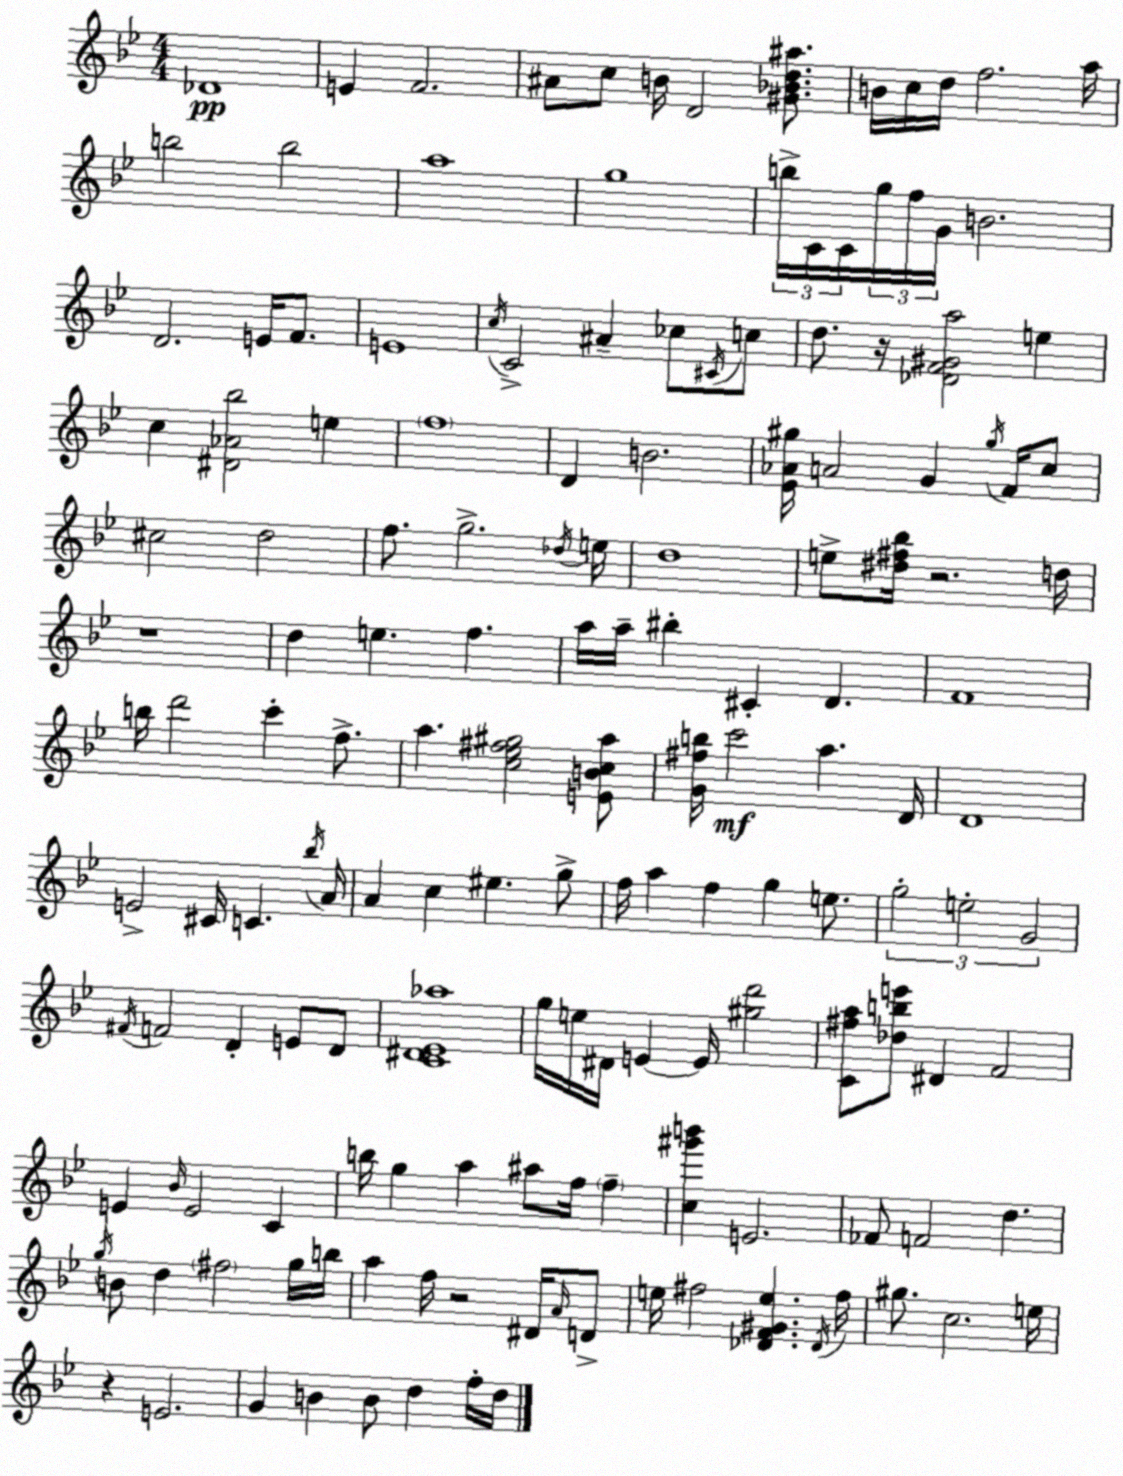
X:1
T:
M:4/4
L:1/8
K:Gm
!pp!_D8 | =E2 F6 | ^A c =B/2 D4 [^G_Bd^a]3/2 | =B/2 c/2 d/2 f6 a/2 |
=b4 =b4 | a8 | g8 | (3!accent!=b/2 C/2 C/2 (3g/2 f/2 G/2 =B6 |
D6 =E/2 F3/2 | =E8 | {/c/2} !accent!C4 !tenuto!^A2 _c {/^C/2} =c | d3/2 z/2 [_DF^Ga]4 =e2 |
c2 [^D_Ab]4 =e2 | f8 | D2 =B6 | [E_A^g]/2 =A4 =G2 {/^g/2} F/2 c |
^c4 d4 | f3/2 !accent!g6 {/_d/2} =e/2 | d8 | !accent!=e [^d^fb]/2 z6 =d/2 |
z8 | d2 =e3 f3 | a/2 !tenuto!a/2 .^b2 .^C2 D3 | F8 |
=b/2 d'4 .c'2 !accent!f3/2 | a3 [ce^f^g]4 [=E=Bca] | [G^f=b]/2 !mf!c'4 a3 D/2 | D8 |
!accent!=E4 ^C/2 =C3 {/b/2} A/2 | A2 c2 ^e3 !accent!g | f/2 a2 f2 g2 =e3/2 | (3.g4 .=e4 G4 |
{/^F/2} =F4 .D2 =E D | [C^DE_a]8 | g/2 =e/2 ^D/2 =E2- =E/2 [^g=d']4 | [C^fa] [_d=b=e'] ^D2 =F4 |
=E2 {B/2} =E4 C2 | =b/2 g2 a2 ^a f/2 !tenuto!f2 | [c^g'=b']2 =E6 | _F =F4 d3 |
{/g/2} =B d2 ^f4 g/2 =b/2 | a2 f/2 z4 ^D/2 {A/2} !accent!=D | =e/2 ^f4 [_D=F^G=e]3 {/_D/2} ^f/2 | ^g3/2 c6 =e/2 |
z2 =E6 | G2 =B2 =B d2 .f/2 d/2 |]